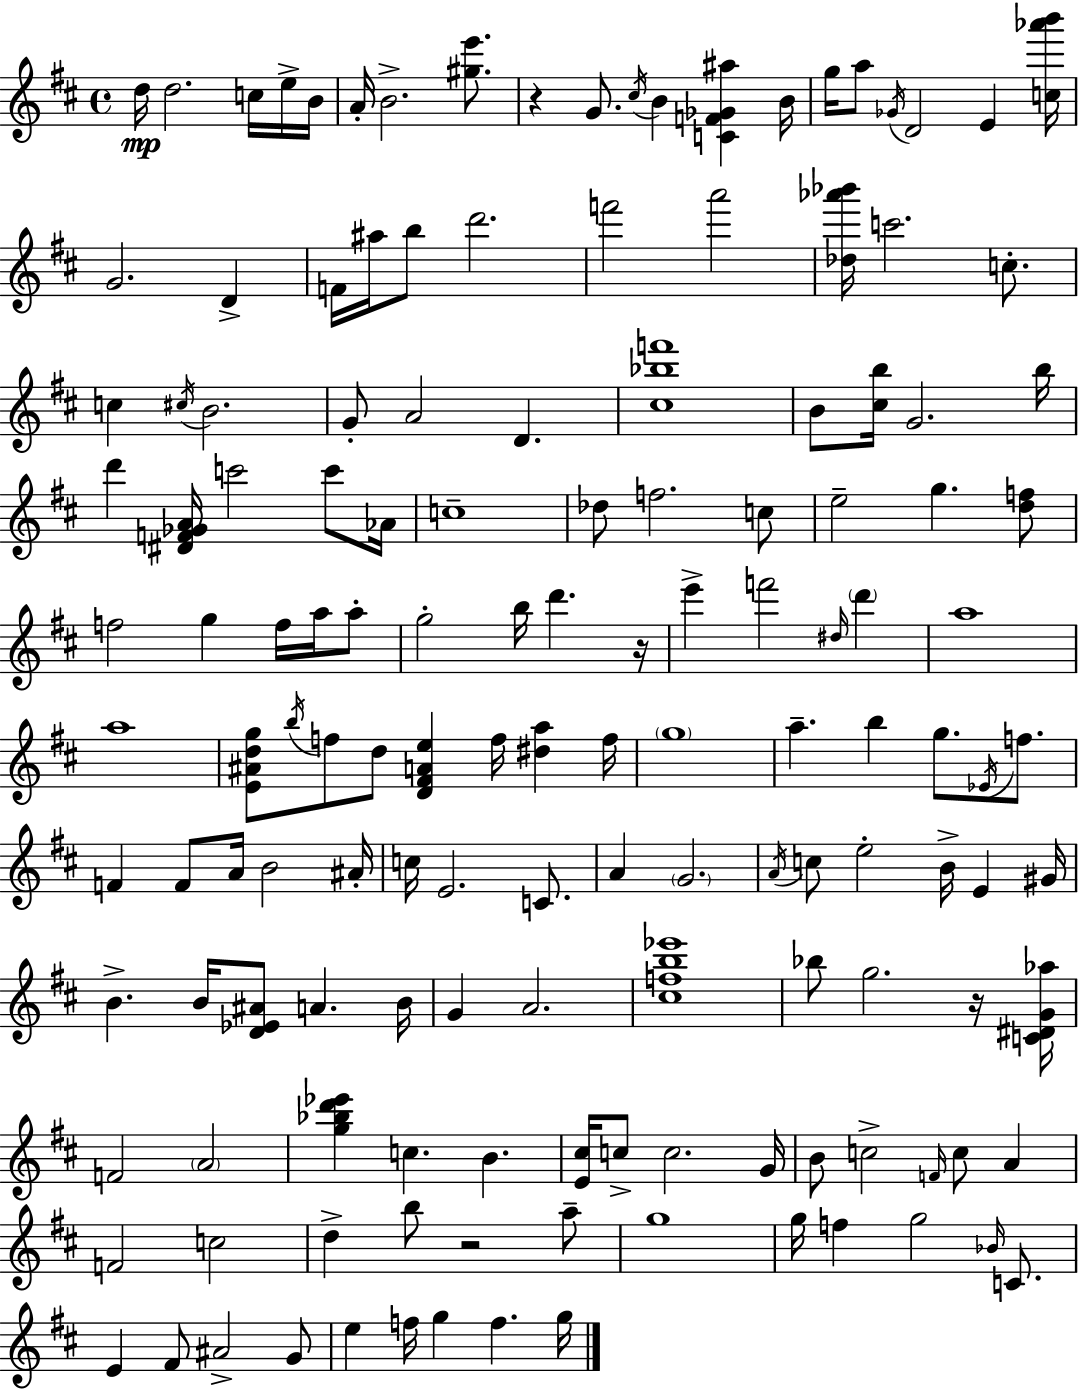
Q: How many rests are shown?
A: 4